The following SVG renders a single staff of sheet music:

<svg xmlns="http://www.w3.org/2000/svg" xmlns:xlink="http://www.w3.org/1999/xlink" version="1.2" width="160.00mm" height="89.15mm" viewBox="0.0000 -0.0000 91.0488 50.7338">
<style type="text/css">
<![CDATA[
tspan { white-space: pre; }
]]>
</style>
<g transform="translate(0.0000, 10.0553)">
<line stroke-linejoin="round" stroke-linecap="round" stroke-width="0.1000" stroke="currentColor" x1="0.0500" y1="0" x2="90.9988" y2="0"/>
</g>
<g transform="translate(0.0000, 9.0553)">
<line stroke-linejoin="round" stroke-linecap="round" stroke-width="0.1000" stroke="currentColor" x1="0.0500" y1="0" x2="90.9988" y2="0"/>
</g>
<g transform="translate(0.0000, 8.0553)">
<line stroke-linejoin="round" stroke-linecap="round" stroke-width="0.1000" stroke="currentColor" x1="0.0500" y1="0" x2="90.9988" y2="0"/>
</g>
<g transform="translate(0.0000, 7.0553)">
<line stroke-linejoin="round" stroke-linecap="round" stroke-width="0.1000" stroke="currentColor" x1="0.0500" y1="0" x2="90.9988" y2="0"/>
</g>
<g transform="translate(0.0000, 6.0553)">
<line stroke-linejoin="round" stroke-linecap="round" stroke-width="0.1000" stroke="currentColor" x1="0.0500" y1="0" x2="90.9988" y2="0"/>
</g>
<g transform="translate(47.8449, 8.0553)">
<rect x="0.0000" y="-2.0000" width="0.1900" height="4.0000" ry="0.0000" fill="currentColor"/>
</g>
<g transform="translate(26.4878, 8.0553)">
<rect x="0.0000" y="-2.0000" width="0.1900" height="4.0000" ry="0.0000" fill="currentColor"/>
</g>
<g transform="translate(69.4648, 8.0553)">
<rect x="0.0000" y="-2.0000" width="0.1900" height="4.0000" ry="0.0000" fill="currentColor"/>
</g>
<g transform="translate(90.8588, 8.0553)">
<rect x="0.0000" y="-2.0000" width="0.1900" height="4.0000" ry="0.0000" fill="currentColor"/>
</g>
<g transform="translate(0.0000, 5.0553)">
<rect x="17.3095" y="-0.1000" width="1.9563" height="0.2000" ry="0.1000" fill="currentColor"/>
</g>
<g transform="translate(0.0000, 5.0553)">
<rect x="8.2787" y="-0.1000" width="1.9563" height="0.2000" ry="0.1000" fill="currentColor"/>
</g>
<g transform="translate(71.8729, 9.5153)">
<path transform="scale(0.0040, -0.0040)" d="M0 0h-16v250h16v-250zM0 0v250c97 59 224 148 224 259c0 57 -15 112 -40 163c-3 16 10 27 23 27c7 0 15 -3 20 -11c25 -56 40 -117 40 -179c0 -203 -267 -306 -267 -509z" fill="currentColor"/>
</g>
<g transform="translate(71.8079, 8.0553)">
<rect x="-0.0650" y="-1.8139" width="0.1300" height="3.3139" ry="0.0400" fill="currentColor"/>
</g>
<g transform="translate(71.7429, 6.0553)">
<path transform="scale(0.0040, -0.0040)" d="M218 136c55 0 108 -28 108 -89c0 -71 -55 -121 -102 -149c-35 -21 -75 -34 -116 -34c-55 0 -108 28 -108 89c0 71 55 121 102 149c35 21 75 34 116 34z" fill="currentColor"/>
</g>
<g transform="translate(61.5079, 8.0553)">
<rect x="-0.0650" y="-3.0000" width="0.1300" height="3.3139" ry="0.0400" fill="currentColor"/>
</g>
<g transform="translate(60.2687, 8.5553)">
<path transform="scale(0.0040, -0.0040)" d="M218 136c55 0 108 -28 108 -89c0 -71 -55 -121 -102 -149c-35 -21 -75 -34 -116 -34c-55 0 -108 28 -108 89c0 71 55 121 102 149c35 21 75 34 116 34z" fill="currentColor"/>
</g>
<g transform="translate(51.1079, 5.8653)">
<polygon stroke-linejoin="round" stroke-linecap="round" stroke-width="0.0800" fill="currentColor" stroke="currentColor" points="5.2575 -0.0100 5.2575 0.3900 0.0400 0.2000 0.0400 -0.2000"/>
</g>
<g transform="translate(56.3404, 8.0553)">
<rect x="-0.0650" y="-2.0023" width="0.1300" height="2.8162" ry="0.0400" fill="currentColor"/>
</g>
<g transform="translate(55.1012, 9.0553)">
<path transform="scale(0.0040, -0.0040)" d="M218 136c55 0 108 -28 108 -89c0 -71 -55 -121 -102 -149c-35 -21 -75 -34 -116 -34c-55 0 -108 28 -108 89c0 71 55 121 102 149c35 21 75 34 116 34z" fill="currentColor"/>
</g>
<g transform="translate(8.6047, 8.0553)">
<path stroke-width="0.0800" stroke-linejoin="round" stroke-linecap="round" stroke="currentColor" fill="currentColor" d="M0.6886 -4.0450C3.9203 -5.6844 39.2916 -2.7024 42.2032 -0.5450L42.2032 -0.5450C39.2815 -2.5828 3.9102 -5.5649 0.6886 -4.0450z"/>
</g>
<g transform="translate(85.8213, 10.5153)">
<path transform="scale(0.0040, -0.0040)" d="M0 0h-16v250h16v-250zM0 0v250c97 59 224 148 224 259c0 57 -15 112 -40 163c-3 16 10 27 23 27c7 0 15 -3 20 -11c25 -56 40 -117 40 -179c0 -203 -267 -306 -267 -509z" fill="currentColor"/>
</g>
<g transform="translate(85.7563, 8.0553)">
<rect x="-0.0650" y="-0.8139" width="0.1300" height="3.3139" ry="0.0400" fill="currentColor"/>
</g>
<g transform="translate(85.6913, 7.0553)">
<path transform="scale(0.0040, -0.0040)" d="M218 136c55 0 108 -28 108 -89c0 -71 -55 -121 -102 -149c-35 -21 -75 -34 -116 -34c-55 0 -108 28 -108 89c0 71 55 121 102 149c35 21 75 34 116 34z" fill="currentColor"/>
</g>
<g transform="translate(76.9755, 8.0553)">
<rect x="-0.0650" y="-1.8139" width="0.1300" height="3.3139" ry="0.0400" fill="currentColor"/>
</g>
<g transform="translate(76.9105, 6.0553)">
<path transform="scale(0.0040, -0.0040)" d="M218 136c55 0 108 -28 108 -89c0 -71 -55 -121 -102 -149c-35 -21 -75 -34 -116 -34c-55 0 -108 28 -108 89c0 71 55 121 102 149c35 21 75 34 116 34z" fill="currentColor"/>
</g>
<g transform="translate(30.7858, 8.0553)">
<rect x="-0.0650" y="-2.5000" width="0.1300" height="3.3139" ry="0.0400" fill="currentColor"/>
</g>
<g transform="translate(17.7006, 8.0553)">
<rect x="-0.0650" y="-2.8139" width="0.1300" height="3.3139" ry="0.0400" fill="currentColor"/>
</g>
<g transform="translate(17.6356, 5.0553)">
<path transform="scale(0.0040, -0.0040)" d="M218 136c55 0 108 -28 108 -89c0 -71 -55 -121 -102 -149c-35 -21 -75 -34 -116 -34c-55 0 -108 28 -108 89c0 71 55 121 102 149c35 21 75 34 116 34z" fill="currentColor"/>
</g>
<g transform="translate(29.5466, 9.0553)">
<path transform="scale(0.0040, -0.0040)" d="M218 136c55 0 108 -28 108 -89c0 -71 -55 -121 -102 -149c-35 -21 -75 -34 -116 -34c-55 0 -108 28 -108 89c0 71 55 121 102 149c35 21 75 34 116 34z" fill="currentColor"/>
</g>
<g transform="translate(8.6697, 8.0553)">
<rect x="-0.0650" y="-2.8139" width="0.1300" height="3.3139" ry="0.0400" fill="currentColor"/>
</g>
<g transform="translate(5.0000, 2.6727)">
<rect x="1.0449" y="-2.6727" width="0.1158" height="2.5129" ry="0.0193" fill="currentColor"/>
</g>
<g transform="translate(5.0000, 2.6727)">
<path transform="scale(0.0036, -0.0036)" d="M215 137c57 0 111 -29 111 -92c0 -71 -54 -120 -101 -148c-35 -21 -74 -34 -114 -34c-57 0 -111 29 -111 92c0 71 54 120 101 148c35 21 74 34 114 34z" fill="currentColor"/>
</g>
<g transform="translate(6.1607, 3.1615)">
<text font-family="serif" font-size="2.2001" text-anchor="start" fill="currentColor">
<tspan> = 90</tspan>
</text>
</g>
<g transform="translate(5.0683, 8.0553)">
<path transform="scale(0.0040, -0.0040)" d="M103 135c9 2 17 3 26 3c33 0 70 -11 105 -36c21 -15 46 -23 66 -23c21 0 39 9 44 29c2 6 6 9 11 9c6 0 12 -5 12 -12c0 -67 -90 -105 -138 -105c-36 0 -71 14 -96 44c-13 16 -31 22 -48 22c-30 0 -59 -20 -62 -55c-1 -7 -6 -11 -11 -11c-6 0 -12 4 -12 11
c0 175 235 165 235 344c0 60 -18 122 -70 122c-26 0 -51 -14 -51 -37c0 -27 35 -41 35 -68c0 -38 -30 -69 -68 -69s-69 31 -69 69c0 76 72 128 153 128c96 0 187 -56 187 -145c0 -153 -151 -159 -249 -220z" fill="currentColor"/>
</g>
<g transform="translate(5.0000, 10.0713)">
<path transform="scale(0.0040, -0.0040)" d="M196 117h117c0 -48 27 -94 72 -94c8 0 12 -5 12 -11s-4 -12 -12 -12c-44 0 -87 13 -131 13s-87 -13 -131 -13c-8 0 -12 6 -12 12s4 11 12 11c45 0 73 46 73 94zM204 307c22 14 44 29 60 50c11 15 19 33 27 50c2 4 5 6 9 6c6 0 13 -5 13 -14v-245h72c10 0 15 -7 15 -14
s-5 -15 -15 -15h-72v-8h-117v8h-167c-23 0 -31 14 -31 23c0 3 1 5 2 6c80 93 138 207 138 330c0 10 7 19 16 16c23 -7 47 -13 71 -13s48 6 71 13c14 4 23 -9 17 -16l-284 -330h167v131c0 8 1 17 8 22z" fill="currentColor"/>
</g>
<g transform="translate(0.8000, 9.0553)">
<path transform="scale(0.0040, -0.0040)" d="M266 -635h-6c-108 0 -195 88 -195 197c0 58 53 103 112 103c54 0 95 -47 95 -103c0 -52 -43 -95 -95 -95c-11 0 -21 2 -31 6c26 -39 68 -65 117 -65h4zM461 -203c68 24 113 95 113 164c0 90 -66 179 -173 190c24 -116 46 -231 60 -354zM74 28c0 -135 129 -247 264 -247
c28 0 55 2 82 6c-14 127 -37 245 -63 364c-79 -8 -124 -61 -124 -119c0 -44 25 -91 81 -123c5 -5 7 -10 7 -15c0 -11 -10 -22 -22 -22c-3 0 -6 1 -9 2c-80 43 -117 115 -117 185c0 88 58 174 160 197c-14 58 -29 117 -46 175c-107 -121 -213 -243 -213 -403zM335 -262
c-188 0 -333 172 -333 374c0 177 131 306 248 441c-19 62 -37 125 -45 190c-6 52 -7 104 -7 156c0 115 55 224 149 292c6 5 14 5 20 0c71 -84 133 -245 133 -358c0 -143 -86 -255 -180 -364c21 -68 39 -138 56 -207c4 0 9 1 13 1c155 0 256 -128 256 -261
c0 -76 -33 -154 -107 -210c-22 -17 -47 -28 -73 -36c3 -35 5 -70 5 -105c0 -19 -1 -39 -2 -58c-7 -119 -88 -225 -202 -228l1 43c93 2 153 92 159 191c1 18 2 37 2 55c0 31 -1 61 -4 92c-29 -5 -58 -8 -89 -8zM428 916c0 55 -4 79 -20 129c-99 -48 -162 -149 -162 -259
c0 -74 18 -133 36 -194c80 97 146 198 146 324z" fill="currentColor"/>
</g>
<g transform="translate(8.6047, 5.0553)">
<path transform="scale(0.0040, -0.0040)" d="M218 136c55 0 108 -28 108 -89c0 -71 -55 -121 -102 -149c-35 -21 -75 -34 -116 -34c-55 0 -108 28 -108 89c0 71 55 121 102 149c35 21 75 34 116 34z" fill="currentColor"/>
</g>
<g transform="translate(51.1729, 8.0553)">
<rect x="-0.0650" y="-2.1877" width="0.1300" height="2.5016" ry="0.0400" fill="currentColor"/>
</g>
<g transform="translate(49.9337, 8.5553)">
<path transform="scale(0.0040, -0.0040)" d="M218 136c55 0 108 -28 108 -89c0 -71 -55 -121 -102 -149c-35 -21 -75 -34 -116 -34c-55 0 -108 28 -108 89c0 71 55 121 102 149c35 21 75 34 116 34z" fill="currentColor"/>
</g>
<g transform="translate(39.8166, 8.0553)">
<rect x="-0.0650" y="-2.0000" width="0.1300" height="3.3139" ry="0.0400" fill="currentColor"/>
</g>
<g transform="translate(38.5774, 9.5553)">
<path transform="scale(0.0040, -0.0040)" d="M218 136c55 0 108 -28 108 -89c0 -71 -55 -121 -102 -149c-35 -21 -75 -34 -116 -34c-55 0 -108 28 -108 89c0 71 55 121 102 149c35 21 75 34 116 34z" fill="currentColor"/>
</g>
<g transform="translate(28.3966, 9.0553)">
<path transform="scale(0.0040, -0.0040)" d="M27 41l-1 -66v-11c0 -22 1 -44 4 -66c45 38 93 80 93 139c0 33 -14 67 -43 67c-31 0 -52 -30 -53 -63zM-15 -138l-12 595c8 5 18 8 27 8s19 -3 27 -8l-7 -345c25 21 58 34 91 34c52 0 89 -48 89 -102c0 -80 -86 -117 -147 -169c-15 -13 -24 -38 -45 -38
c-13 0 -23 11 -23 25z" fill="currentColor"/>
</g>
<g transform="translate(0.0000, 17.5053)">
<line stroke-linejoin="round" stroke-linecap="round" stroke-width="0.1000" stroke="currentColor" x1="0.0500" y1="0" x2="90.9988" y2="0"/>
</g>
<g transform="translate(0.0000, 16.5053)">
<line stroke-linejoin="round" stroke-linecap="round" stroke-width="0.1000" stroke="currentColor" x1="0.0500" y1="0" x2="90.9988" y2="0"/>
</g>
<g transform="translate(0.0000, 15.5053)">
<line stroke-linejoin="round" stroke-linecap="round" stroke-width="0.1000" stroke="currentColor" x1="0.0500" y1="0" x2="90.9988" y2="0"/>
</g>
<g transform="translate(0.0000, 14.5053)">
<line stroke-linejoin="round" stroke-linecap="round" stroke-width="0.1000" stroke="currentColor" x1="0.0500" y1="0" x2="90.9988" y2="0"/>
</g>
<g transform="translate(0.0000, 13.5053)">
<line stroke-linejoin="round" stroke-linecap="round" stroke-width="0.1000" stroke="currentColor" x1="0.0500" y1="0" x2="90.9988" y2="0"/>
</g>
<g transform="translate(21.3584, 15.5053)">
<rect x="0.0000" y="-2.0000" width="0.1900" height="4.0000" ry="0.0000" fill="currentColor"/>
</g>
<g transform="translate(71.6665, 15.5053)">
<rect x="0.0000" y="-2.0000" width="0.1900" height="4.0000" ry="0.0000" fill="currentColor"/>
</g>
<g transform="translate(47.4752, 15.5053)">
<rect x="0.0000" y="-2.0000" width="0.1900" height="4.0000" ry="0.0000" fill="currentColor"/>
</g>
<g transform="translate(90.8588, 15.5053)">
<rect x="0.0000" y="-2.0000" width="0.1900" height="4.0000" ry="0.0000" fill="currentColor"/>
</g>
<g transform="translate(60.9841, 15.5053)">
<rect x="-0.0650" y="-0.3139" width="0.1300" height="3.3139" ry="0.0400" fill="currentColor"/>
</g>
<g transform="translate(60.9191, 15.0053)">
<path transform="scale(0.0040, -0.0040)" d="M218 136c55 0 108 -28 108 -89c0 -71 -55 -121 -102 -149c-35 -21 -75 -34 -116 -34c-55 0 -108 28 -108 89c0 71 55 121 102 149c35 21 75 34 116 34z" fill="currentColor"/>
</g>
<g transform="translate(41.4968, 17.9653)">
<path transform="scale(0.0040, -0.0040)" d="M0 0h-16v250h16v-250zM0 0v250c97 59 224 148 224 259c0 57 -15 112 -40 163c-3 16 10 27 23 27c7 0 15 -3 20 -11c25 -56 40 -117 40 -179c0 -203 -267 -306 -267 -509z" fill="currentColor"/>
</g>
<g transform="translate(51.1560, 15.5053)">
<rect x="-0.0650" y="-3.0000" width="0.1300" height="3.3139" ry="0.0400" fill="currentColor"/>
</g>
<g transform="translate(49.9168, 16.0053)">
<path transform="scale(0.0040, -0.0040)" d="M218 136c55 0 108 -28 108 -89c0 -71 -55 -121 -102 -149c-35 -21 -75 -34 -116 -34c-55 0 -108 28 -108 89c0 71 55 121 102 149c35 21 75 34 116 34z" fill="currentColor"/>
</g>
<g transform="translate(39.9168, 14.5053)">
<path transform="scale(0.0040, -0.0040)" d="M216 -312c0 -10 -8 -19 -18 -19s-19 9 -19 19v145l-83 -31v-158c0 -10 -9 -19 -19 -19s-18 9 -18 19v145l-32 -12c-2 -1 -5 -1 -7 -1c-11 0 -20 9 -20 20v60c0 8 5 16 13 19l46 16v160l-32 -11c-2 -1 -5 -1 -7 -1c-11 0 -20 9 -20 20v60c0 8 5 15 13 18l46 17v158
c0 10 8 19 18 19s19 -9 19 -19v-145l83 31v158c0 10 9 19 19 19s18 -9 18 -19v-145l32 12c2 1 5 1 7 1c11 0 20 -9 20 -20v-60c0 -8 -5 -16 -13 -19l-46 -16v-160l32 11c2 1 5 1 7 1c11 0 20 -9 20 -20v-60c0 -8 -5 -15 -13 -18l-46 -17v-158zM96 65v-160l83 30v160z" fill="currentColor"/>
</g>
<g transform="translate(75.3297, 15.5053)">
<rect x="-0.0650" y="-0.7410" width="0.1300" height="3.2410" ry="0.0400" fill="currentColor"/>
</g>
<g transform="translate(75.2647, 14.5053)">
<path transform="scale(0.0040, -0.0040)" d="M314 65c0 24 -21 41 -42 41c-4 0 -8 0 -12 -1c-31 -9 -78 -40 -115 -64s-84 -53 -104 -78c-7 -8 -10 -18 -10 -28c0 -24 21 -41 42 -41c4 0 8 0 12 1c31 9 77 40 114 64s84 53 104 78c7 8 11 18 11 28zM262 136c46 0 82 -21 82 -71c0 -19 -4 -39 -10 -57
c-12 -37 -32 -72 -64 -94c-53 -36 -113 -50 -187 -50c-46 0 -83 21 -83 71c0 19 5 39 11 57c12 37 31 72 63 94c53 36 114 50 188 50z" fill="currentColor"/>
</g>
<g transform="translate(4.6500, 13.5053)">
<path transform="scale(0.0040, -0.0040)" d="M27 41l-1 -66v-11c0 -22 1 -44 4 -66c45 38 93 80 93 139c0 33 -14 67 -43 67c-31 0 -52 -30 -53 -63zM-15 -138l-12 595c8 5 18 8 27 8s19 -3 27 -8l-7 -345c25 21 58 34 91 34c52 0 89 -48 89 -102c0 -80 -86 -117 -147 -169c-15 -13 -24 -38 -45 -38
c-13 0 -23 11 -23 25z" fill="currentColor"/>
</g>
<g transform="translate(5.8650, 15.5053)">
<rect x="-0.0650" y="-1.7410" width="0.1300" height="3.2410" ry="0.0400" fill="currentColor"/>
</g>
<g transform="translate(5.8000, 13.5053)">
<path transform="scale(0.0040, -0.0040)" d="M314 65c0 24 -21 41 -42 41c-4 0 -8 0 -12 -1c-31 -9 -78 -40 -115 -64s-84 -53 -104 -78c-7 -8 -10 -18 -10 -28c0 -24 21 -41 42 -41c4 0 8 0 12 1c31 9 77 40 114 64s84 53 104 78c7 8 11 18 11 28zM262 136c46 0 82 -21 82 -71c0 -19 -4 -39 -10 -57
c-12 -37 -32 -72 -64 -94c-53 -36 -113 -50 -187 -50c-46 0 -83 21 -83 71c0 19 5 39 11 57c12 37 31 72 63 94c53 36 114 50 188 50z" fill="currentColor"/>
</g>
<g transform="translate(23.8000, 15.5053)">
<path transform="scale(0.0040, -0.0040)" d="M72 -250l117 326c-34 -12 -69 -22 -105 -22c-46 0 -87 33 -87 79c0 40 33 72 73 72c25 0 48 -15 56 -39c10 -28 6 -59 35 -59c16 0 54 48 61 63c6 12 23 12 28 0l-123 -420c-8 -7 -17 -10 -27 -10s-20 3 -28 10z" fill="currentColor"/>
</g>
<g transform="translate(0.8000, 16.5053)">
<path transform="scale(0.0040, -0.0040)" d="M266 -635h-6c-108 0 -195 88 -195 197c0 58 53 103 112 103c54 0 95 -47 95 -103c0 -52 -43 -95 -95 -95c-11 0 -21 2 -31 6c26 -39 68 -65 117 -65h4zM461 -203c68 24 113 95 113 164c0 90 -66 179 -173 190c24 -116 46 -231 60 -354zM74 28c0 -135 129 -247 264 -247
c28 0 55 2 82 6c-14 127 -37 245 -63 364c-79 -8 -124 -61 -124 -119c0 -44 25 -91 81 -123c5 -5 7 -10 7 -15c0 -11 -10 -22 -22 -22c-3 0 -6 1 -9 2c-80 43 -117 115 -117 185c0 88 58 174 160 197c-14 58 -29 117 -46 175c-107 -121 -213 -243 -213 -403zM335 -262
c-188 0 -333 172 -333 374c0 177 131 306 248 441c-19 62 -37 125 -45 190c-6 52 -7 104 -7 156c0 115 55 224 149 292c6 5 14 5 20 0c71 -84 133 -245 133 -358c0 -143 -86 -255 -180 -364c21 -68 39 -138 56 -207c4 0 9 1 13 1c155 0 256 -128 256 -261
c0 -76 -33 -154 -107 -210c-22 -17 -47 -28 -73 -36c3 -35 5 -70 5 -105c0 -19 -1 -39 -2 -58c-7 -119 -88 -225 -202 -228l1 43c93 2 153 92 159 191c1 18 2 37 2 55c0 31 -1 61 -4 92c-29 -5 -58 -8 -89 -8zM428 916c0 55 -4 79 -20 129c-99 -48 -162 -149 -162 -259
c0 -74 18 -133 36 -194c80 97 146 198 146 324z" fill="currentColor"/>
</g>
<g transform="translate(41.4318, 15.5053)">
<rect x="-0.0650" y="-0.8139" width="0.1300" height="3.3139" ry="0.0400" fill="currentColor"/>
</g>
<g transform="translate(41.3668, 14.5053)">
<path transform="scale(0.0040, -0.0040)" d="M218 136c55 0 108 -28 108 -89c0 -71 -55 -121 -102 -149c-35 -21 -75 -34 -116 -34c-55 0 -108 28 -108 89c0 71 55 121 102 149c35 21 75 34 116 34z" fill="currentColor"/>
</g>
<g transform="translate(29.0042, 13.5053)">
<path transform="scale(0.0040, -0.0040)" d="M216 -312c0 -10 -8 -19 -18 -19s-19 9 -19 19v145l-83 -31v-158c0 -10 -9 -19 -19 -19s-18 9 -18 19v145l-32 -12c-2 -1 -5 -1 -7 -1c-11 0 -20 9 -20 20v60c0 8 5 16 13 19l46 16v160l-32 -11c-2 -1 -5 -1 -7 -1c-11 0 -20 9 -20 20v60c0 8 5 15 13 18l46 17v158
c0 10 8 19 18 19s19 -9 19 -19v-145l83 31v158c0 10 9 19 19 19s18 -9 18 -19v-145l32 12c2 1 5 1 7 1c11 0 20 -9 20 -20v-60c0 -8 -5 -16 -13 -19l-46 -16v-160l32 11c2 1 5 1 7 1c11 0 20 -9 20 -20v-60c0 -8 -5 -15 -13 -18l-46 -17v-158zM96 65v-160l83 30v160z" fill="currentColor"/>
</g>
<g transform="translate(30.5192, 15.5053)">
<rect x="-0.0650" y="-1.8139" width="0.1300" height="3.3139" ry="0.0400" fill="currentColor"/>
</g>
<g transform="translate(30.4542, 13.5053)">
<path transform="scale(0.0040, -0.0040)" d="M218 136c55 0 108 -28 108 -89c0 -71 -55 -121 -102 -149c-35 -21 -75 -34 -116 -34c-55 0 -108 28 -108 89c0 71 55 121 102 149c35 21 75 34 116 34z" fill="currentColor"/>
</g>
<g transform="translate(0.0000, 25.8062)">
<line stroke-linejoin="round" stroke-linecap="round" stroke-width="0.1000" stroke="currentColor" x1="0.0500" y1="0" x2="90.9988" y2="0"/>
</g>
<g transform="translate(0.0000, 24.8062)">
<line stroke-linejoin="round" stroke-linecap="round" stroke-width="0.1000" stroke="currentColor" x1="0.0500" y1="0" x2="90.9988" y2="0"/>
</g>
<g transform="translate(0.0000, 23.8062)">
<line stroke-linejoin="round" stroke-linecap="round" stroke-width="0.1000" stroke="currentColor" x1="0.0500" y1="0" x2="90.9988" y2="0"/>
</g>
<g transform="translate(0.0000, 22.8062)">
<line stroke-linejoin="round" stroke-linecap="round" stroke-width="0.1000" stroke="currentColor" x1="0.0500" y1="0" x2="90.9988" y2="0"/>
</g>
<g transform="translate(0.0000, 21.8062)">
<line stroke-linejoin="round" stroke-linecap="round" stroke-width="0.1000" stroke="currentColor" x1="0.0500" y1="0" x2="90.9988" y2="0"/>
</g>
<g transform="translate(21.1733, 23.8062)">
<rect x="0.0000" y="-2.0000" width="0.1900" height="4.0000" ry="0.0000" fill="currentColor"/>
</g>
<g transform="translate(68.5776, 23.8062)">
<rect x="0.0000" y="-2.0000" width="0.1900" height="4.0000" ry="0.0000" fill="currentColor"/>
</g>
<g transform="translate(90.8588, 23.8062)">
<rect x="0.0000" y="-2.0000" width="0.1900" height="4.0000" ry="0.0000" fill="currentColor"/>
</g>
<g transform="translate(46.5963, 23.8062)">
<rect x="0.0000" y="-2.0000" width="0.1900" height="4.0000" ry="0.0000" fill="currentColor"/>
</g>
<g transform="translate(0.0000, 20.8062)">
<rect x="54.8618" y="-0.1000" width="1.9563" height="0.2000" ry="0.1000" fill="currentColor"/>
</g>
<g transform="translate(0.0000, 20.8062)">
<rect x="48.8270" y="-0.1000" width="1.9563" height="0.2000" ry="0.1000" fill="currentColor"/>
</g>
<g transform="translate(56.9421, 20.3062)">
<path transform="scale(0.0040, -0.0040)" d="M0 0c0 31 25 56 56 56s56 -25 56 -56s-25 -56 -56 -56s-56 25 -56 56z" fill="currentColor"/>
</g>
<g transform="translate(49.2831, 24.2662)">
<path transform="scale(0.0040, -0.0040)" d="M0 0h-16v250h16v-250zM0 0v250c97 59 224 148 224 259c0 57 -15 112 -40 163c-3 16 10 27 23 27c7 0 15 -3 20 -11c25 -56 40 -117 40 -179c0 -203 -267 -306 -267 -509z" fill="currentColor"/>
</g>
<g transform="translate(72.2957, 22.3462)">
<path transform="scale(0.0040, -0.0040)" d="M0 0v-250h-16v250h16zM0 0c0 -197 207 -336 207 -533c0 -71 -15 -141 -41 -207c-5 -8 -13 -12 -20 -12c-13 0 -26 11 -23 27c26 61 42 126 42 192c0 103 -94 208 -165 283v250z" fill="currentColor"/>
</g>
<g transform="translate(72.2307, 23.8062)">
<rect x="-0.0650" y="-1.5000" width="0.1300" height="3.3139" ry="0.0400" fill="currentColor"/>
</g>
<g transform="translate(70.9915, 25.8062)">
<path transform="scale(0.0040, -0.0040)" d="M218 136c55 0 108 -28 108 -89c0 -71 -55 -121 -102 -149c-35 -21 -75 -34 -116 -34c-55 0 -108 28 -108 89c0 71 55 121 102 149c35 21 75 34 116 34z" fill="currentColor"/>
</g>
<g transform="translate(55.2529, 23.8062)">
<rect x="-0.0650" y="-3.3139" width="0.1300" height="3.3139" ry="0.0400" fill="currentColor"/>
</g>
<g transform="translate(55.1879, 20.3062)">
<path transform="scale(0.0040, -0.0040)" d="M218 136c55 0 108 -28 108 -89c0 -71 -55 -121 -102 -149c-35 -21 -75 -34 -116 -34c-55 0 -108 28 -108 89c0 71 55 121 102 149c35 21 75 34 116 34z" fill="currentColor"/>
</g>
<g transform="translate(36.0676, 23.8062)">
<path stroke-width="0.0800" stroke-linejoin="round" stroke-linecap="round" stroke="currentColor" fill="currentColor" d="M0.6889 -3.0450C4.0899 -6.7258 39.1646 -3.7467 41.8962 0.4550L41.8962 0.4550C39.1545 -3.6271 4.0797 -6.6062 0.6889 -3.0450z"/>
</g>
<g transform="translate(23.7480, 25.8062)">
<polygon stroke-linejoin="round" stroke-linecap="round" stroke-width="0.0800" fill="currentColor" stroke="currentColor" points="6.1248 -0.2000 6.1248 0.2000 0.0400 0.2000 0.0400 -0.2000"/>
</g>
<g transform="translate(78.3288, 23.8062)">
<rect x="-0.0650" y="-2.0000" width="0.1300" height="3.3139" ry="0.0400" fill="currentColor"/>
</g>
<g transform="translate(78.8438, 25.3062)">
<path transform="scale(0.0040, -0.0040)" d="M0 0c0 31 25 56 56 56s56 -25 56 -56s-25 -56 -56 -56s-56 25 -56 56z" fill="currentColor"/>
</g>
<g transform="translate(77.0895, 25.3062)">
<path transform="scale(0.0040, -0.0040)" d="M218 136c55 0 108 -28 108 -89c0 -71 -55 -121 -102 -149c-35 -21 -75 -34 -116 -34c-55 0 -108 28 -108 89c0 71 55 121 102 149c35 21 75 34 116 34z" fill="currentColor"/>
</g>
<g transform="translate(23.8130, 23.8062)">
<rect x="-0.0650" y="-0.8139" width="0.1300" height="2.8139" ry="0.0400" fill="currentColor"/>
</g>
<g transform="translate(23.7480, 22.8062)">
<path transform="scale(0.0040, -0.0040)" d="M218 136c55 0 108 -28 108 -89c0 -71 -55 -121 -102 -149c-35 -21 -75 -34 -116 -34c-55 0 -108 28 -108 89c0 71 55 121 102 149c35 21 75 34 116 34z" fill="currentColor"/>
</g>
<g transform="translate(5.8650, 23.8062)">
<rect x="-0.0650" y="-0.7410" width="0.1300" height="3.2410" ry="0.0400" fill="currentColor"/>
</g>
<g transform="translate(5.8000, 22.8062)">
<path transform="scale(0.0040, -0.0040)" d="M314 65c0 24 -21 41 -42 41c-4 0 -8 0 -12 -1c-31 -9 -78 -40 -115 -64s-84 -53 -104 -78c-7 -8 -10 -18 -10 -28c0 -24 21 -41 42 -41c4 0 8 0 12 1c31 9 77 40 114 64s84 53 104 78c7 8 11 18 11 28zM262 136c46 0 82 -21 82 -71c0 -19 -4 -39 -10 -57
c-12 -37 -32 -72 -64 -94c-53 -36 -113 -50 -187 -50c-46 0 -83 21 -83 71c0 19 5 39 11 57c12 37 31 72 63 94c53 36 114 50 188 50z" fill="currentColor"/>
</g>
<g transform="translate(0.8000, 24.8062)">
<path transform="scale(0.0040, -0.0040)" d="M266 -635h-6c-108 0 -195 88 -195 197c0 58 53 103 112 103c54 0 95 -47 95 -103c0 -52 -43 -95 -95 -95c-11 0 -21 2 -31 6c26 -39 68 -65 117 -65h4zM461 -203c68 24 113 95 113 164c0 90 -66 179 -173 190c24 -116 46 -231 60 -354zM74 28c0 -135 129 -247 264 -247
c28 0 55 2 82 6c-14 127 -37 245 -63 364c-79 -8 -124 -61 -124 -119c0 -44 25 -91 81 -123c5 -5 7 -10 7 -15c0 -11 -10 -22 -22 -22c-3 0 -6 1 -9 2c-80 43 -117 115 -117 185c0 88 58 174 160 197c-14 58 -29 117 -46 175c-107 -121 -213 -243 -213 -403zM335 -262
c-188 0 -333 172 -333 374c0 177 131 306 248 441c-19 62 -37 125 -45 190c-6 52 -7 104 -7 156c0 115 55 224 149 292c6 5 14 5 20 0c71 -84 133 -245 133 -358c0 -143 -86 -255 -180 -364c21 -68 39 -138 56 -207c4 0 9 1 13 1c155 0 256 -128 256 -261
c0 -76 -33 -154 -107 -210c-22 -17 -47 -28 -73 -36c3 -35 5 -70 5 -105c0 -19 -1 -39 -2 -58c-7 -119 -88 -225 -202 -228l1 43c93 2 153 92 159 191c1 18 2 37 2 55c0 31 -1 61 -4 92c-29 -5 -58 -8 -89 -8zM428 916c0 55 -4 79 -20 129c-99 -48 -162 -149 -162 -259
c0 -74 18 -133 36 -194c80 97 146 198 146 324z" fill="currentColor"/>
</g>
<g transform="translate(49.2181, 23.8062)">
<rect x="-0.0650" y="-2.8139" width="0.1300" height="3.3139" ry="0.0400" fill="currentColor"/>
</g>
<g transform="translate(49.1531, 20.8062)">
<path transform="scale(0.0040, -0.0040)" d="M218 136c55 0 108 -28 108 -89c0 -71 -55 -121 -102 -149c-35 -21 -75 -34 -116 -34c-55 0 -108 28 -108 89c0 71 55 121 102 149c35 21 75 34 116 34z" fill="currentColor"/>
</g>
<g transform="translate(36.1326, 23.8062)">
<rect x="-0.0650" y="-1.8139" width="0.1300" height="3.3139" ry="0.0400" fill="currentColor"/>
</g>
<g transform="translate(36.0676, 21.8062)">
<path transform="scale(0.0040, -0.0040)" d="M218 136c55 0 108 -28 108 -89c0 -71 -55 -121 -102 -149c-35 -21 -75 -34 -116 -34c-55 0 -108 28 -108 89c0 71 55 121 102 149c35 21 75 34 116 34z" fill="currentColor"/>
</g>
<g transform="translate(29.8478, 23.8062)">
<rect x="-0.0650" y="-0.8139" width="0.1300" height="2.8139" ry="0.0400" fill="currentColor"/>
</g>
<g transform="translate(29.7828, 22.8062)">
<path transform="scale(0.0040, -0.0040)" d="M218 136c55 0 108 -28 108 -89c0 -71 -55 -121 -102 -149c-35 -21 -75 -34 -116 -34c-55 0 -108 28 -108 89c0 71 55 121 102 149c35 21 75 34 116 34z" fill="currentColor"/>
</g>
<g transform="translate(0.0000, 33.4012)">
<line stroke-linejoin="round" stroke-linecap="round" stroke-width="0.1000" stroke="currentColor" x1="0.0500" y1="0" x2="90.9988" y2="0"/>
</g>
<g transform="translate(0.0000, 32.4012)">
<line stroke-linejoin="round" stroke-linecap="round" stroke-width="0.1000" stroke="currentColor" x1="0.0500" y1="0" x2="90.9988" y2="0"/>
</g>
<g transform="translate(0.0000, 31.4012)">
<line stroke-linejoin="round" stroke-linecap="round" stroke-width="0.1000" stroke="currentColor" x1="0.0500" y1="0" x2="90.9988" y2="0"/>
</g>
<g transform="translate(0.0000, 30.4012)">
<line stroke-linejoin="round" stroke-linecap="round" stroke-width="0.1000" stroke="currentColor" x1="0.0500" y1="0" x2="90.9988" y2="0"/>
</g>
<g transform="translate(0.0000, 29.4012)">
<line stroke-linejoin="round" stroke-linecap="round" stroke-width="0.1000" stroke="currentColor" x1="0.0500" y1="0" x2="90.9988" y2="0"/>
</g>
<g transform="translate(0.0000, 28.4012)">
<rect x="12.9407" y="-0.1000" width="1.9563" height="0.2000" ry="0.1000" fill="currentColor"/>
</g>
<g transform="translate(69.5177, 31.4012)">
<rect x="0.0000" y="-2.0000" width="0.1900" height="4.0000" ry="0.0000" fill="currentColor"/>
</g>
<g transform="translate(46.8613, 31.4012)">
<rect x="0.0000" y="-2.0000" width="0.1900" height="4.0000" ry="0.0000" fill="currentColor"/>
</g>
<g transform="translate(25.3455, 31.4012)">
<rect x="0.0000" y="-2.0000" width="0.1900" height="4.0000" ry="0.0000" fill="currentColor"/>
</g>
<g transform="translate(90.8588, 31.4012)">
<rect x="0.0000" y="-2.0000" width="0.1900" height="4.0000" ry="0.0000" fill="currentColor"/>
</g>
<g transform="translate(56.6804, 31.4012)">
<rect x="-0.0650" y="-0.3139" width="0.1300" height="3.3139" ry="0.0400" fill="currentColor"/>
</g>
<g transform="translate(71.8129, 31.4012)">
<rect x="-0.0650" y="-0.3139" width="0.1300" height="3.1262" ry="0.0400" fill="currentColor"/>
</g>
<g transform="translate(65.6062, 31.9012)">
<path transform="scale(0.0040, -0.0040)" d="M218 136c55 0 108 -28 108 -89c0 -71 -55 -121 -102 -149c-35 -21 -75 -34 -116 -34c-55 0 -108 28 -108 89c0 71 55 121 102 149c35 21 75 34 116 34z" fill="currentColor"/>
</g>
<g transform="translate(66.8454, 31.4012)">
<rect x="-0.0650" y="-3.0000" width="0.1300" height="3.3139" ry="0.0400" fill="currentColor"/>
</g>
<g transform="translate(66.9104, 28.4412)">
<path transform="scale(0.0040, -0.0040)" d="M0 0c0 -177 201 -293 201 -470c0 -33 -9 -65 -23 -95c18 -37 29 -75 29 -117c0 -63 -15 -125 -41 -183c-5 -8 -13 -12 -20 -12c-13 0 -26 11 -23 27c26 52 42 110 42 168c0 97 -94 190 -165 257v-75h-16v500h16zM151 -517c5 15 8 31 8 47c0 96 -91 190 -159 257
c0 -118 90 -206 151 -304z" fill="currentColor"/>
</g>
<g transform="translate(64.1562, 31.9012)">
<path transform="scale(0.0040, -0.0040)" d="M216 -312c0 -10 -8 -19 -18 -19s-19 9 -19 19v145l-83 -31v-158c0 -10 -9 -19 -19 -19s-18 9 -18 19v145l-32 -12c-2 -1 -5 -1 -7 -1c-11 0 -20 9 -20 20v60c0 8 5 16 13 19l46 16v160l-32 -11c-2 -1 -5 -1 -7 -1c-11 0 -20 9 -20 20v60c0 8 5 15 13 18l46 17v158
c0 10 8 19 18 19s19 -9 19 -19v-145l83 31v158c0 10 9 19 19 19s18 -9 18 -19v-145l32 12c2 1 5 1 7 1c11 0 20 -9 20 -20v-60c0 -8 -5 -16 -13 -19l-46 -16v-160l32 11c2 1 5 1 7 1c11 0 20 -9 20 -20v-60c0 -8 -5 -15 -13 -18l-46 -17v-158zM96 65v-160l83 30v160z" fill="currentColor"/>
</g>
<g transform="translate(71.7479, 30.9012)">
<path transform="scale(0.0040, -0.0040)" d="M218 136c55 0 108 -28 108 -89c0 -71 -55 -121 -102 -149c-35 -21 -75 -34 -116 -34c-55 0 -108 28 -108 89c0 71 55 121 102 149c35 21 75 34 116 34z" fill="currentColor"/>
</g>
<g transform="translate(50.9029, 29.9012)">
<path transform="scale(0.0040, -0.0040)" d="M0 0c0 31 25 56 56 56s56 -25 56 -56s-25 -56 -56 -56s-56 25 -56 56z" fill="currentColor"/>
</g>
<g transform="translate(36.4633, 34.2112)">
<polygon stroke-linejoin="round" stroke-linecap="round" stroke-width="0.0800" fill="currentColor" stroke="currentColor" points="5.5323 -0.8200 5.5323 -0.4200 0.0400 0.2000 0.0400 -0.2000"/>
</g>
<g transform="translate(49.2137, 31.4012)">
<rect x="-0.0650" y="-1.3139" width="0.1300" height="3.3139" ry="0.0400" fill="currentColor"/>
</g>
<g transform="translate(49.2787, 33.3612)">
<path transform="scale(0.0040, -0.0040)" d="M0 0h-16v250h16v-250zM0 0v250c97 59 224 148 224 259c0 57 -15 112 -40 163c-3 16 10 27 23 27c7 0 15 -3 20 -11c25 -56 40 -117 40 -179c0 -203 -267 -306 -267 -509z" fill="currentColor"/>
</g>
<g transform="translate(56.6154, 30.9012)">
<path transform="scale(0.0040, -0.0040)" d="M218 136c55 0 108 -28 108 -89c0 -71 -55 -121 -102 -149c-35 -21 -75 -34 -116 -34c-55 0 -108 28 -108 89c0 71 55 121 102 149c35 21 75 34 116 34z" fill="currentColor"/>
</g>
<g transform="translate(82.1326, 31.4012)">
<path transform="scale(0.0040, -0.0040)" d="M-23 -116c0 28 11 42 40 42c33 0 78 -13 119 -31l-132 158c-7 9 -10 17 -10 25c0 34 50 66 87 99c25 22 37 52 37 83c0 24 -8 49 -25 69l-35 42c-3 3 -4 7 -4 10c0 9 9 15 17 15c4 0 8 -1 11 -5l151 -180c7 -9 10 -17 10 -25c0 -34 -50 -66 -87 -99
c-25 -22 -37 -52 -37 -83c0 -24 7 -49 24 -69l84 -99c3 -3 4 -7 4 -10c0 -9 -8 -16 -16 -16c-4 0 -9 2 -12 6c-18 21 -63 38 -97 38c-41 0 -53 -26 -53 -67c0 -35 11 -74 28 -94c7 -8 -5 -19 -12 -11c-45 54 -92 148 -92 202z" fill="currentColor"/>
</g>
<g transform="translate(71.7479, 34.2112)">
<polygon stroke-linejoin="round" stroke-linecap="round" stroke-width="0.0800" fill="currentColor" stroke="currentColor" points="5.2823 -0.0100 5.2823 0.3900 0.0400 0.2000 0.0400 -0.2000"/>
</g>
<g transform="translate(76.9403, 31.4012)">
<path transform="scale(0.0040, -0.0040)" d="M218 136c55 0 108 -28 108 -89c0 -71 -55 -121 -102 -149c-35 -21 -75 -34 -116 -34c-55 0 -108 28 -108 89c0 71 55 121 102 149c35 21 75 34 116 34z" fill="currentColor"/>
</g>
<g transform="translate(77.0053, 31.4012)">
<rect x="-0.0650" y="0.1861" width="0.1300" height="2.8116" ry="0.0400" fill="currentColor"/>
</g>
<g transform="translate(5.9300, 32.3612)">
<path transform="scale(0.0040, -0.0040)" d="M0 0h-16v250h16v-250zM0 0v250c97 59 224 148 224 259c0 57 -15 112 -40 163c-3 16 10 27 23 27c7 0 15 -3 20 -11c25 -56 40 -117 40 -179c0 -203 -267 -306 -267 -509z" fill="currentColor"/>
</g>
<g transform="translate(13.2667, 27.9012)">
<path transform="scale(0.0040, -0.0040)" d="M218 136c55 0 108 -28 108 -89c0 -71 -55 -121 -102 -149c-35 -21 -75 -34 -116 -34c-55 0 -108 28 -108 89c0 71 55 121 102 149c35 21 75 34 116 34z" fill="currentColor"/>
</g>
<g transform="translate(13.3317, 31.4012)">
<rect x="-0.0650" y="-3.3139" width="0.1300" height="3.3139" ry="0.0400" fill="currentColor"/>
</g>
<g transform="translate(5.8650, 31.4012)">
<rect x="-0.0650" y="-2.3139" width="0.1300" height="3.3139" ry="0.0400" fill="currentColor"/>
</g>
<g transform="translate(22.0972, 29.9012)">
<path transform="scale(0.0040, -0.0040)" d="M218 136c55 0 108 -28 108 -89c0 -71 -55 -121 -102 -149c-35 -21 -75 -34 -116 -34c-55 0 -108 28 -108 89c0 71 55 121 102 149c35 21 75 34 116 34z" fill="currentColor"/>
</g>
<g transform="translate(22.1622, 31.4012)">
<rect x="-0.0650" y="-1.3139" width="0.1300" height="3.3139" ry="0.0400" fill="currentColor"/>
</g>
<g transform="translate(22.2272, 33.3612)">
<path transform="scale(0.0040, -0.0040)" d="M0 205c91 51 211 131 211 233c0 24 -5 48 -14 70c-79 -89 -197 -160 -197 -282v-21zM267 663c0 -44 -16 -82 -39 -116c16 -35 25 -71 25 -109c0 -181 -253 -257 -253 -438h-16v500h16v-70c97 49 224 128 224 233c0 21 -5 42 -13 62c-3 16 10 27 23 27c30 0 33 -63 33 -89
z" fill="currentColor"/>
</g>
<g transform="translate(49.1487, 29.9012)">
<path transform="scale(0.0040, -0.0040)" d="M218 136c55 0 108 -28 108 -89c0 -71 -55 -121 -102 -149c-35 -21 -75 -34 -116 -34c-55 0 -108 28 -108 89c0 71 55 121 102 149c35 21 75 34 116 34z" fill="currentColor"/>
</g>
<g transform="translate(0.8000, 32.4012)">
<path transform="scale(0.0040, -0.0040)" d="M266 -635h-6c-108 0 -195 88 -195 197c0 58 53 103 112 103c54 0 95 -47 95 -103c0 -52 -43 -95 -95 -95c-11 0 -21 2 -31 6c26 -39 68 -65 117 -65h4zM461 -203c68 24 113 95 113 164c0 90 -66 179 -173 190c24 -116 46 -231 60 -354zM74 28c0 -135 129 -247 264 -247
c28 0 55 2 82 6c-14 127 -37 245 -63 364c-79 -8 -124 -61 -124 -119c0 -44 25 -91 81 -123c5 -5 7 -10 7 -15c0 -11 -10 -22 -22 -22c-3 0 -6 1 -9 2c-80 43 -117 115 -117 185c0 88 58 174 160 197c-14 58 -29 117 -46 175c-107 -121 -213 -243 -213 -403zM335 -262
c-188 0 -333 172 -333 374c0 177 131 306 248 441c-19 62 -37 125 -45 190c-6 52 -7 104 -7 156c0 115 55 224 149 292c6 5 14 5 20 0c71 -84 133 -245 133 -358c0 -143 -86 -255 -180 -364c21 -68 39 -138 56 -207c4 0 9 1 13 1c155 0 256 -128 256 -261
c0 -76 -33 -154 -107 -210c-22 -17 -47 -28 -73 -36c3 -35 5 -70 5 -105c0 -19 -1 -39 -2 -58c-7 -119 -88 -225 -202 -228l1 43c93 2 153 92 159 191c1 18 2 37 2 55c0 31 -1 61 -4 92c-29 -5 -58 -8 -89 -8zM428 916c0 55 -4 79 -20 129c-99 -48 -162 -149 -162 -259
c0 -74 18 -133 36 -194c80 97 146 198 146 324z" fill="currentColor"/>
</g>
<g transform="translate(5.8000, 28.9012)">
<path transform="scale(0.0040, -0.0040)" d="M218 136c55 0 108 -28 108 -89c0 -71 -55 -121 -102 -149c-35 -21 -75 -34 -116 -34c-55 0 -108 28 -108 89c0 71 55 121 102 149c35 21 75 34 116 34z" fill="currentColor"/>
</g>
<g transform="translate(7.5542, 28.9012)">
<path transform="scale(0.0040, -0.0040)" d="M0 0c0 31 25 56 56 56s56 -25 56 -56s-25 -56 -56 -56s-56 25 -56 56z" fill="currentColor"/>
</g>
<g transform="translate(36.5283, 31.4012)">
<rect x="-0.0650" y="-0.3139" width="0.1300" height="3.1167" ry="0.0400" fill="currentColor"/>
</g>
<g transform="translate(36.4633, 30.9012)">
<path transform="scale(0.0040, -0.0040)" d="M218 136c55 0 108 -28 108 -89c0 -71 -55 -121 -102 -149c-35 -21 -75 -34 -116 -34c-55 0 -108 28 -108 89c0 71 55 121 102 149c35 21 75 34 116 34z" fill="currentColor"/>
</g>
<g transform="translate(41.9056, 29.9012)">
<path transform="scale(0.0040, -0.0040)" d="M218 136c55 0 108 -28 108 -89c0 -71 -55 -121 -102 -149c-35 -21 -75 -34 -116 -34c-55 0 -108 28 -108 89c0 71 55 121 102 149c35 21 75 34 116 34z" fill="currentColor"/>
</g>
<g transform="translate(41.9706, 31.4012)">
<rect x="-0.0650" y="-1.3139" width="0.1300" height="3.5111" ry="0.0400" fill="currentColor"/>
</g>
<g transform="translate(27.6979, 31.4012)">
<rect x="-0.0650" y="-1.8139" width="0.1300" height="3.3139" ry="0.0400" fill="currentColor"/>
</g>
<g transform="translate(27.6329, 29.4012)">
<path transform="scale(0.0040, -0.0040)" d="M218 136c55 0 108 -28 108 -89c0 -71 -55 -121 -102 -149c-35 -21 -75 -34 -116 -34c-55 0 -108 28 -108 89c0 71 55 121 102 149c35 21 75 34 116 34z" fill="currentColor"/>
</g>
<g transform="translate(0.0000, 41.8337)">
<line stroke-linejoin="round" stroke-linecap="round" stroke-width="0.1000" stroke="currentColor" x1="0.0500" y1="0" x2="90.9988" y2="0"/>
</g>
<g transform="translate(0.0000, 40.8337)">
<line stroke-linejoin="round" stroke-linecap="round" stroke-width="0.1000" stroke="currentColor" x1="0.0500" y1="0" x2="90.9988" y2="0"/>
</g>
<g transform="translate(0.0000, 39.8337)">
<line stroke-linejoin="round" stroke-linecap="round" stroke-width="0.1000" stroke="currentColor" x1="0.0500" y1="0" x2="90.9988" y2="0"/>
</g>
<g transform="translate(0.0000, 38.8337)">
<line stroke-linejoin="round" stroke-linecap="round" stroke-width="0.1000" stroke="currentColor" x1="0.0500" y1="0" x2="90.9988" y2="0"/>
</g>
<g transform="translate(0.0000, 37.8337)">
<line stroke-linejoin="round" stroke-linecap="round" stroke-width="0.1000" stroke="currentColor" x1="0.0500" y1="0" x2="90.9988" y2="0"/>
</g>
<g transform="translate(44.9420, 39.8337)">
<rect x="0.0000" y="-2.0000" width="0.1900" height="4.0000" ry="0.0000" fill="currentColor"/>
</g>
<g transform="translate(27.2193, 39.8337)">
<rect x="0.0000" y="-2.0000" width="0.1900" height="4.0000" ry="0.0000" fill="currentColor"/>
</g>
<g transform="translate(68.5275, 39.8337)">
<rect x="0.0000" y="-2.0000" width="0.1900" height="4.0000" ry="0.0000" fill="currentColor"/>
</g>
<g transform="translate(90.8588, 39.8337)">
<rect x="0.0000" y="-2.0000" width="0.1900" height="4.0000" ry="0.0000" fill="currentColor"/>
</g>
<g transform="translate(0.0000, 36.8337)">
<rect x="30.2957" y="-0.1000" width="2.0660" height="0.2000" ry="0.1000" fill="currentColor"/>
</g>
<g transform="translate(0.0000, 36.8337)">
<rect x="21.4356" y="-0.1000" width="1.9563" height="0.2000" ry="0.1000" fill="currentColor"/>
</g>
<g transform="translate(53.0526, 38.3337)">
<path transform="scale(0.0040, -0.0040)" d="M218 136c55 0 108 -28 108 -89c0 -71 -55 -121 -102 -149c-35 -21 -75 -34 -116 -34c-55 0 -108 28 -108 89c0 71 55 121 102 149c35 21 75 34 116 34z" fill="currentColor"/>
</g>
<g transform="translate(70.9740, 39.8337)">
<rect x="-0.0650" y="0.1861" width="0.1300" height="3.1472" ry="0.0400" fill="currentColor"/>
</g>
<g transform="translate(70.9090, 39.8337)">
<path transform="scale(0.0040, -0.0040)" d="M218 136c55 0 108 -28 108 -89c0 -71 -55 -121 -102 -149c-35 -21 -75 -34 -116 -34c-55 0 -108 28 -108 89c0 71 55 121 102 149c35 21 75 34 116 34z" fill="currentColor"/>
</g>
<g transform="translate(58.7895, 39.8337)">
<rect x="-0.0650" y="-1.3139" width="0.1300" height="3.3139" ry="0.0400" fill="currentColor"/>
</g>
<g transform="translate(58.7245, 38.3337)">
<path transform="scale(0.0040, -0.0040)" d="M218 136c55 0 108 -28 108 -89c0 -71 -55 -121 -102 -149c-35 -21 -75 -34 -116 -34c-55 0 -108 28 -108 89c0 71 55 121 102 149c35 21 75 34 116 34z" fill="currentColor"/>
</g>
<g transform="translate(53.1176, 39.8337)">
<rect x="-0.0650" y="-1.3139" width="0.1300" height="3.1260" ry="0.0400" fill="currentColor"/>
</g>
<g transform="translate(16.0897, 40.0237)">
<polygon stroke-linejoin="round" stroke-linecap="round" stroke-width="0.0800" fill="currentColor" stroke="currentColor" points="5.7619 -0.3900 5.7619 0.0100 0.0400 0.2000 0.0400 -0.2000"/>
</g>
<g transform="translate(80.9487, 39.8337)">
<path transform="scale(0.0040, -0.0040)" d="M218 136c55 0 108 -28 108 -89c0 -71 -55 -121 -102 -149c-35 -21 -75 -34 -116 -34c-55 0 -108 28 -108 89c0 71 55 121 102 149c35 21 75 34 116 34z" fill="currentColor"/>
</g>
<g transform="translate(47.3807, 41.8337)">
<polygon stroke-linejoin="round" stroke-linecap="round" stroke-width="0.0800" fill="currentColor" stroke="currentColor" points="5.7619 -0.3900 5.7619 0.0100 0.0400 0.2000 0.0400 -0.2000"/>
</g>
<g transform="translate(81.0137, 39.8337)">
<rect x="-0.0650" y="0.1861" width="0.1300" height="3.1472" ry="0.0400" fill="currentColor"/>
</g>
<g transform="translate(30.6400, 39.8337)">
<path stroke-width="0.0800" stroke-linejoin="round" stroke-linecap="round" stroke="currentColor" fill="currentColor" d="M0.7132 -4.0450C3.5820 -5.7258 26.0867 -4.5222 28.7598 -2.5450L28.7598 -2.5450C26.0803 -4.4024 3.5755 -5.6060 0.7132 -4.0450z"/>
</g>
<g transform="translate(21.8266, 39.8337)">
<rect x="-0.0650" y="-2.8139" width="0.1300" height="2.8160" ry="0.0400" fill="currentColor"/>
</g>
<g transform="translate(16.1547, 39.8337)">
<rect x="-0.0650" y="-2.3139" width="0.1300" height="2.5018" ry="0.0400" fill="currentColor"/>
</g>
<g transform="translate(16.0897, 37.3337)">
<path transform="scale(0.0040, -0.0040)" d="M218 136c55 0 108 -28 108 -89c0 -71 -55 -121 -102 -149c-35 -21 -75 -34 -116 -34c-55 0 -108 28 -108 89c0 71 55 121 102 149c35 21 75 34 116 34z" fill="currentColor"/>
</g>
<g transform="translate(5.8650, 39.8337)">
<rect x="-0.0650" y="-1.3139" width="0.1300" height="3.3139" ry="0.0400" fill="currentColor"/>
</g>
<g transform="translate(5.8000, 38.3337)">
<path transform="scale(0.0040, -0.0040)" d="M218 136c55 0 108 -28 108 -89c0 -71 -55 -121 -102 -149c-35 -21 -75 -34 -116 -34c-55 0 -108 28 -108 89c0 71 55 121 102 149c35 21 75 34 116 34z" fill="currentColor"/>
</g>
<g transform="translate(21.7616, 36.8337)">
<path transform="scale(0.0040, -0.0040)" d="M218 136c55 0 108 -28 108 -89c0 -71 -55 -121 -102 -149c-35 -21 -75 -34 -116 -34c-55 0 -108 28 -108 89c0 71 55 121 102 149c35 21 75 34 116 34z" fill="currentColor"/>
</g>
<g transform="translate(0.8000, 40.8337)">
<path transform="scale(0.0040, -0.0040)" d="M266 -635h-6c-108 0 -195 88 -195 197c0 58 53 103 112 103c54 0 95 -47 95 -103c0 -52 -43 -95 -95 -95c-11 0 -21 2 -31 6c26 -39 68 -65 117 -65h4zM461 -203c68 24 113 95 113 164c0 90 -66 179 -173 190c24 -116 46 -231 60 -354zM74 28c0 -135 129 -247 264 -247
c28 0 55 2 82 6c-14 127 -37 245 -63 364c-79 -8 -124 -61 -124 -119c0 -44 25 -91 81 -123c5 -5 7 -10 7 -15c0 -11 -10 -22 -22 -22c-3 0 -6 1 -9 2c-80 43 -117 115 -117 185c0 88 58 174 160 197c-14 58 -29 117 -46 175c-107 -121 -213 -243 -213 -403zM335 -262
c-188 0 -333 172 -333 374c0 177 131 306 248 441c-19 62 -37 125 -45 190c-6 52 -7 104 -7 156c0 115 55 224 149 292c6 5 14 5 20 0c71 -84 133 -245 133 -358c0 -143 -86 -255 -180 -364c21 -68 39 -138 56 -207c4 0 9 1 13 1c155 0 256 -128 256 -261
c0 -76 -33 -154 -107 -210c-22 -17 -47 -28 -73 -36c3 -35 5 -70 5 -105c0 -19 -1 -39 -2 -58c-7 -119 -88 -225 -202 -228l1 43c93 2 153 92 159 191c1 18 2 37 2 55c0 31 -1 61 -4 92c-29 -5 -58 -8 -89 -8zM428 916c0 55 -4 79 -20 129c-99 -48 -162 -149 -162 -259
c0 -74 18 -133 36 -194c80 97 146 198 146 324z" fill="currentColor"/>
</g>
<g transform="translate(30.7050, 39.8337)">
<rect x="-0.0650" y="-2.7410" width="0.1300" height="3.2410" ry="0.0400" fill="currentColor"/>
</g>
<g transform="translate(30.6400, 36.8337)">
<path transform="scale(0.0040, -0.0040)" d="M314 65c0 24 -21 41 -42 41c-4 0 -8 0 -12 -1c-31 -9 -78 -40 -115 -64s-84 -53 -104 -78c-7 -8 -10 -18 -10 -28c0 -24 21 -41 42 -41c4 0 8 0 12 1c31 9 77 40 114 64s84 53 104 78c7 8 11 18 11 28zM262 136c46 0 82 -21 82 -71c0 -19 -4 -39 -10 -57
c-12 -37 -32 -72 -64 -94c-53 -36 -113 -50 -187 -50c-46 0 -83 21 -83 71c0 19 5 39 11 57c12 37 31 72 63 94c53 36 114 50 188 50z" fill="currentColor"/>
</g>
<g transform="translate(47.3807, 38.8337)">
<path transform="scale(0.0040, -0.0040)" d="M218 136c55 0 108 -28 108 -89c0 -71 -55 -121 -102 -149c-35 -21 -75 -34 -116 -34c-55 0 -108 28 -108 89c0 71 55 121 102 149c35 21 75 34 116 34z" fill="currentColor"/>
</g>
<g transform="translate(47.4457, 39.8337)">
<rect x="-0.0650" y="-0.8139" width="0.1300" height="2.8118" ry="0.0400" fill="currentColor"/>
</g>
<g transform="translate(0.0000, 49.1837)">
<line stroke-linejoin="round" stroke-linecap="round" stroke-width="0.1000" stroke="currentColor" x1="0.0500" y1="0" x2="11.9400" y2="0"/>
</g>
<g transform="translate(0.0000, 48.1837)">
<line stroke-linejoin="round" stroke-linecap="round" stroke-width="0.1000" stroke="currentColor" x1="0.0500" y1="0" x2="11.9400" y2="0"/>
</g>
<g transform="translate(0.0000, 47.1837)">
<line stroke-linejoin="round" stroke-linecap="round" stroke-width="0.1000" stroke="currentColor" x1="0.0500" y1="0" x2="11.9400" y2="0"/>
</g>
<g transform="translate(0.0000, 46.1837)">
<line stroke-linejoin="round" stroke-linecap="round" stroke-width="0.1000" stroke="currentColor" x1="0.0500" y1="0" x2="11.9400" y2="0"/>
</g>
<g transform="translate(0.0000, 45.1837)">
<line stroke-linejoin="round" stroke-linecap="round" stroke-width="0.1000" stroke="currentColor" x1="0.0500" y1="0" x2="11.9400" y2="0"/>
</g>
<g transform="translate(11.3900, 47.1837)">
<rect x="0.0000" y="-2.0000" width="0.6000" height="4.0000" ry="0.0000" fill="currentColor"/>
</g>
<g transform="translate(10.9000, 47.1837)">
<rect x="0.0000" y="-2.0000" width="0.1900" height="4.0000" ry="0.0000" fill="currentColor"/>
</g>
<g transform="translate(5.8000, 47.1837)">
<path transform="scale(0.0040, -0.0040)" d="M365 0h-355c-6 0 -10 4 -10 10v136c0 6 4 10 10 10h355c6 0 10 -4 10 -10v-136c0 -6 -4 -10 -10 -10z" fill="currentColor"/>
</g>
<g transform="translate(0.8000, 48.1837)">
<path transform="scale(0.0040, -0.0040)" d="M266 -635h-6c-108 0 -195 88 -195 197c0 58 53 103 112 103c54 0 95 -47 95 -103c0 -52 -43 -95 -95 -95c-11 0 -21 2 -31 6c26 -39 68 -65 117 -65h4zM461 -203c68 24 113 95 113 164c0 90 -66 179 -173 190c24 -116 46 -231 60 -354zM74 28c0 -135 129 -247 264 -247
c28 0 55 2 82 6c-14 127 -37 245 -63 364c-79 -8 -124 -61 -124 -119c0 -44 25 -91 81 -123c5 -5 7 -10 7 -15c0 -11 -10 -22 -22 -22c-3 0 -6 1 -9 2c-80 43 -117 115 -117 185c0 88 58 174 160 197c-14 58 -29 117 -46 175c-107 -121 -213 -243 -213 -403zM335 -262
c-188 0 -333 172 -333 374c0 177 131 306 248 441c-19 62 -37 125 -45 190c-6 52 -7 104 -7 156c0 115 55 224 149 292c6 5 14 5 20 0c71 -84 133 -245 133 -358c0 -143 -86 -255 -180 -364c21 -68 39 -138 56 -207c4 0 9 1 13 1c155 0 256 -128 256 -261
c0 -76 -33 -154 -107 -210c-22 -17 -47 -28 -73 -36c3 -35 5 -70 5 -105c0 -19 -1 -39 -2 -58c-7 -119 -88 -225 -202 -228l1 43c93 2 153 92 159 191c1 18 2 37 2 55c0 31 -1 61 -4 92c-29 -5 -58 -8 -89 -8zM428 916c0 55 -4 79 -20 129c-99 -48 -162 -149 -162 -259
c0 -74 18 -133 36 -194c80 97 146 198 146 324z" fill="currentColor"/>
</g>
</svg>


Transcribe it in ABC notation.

X:1
T:
M:2/4
L:1/8
Q:1/4=90
K:C
(a2 a2 | _G2 F2 | A) G A2 | f f2 d |
_f4 | z ^f2 ^d | A2 c2 | d4 |
d4 | d d (f2 | a b3 | E F3) |
g3/2 b2 e/2 | f2 c e | e3/2 c2 ^A/2 | c B z2 |
e2 g a | (a4 | d e e2) | B2 B2 |
z4 |]